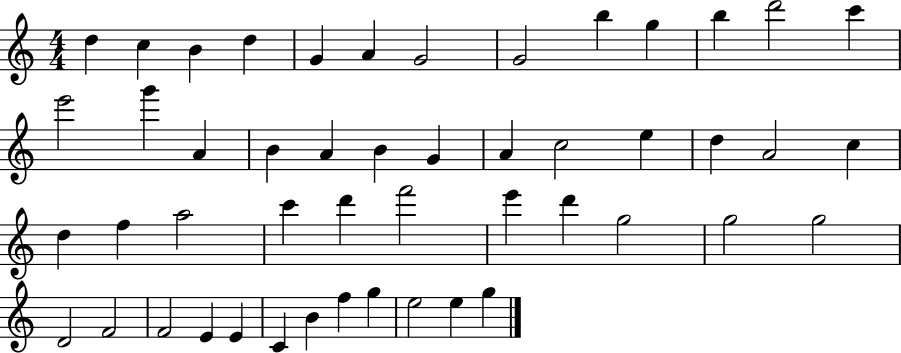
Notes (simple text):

D5/q C5/q B4/q D5/q G4/q A4/q G4/h G4/h B5/q G5/q B5/q D6/h C6/q E6/h G6/q A4/q B4/q A4/q B4/q G4/q A4/q C5/h E5/q D5/q A4/h C5/q D5/q F5/q A5/h C6/q D6/q F6/h E6/q D6/q G5/h G5/h G5/h D4/h F4/h F4/h E4/q E4/q C4/q B4/q F5/q G5/q E5/h E5/q G5/q